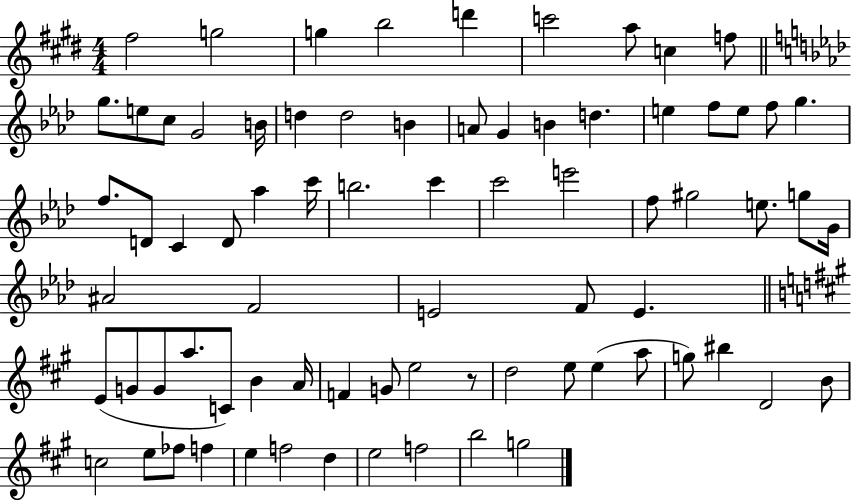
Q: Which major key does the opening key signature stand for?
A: E major